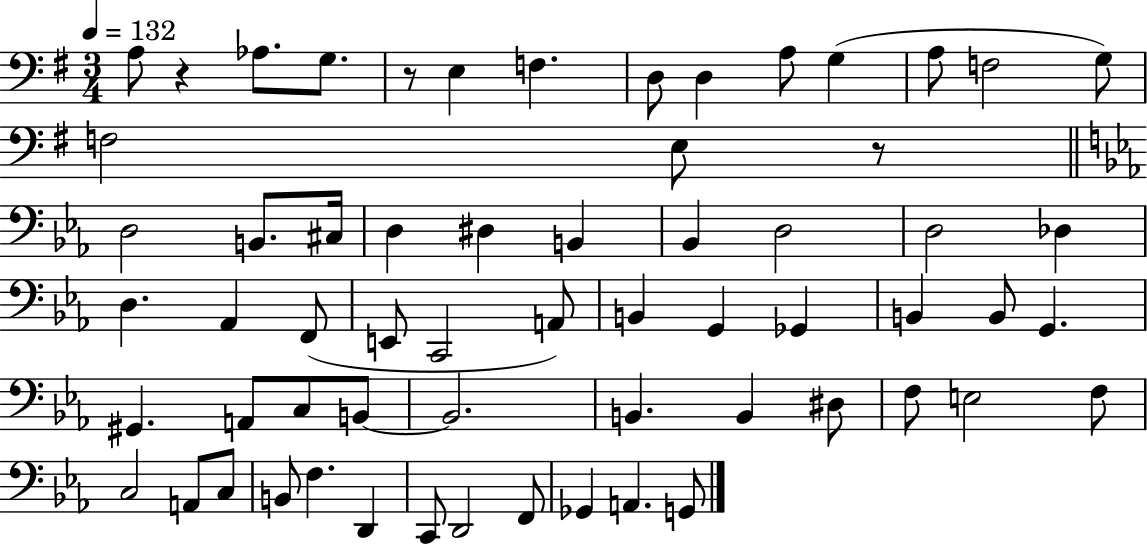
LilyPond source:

{
  \clef bass
  \numericTimeSignature
  \time 3/4
  \key g \major
  \tempo 4 = 132
  a8 r4 aes8. g8. | r8 e4 f4. | d8 d4 a8 g4( | a8 f2 g8) | \break f2 e8 r8 | \bar "||" \break \key ees \major d2 b,8. cis16 | d4 dis4 b,4 | bes,4 d2 | d2 des4 | \break d4. aes,4 f,8( | e,8 c,2 a,8) | b,4 g,4 ges,4 | b,4 b,8 g,4. | \break gis,4. a,8 c8 b,8~ | b,2. | b,4. b,4 dis8 | f8 e2 f8 | \break c2 a,8 c8 | b,8 f4. d,4 | c,8 d,2 f,8 | ges,4 a,4. g,8 | \break \bar "|."
}